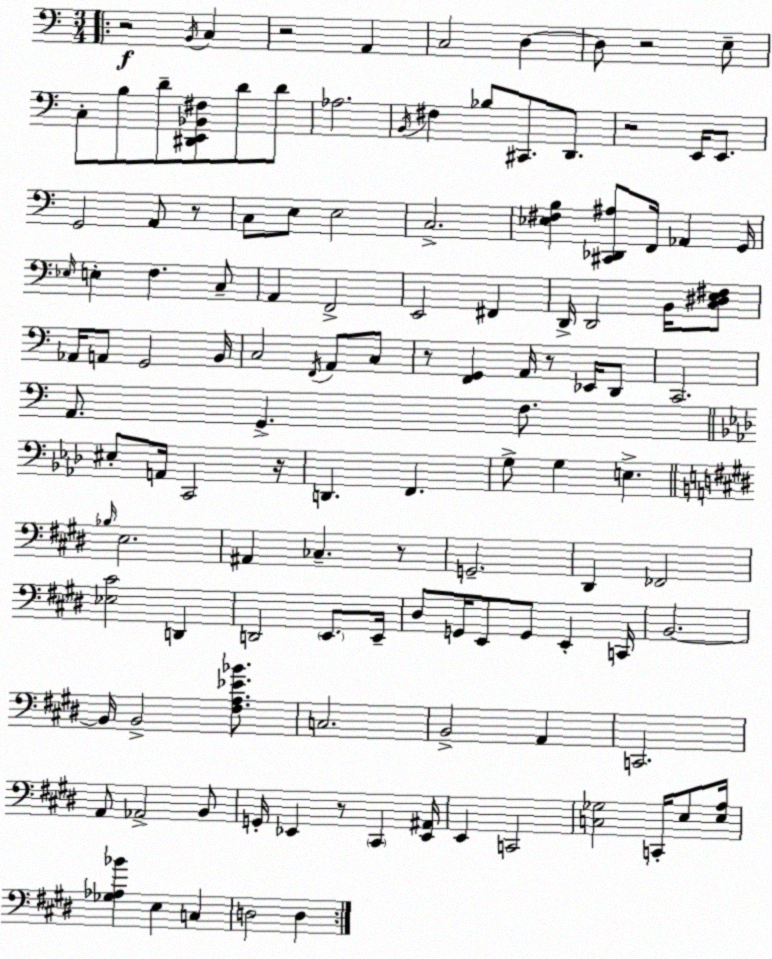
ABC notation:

X:1
T:
M:3/4
L:1/8
K:C clef=bass
|: !f!z4 {/B,,/2} C,2 | z4 A,,2 | C,4 D,2- | D, z4 !tenuto!E, |
.C, B, !tenuto!D [^D,,E,,_B,,^F,] =D =D | _A,6 | {/B,,/2} ^F,2 _B, ^C,,3/2 D,,3/2 | z4 E,,/2 E,,3/2 |
G,,4 A,, z | C, E, E,4 | !accent!C,6 | [_E,^F,B,]2 [^C,,_D,,^A,] =F,,/2 _A,,2 G,,/2 |
{_E,/2} .=E,2 F,3 !tenuto!C, | A,,2 !accent!F,,4 | E,,4 ^F,,2 | !accent!D,,/2 D,,4 B,,/2 [C,^D,E,^F,] |
_A,,/2 =A,, G,,4 B,,/2 | C,4 {/F,,/2} A,, C, | z [F,,G,,]2 A,,/2 z _E,,/2 D,, | C,,6 |
A,,3/2 !accent!G,,3 F,3/2 ||
K:Fm clef=bass
.^E, =A,,/2 C,,4 z/2 | =D,,3 F,,3 | !accent!G, G,2 !accent!=E,3 ||
K:E clef=bass
{_B,/2} E,6 | ^A,,2 !tenuto!_C,3 z | !tenuto!=G,,6 | D,,2 _F,,4 |
[_E,C]4 =D,,2 | =D,,4 E,,3/2 !tenuto!E,,/2 | D, =G,,/2 E,, =G,, .E,,2 =C,,/2 | B,,6- |
B,,/2 !accent!B,,4 [F,A,_E_B]3/2 | =C,6 | !accent!B,,4 A,,2 | =C,,6 |
A,, !accent!_A,,4 B,, | .=G,,/2 _E,,2 z C,,2 [_E,,^A,,]/2 | E,,2 =C,,4 | [=C,_G,]4 .=C,,/2 E, [E,A,]/2 |
[_G,_A,_B]2 E,2 =C,2 | =D,4 =D,2 :|